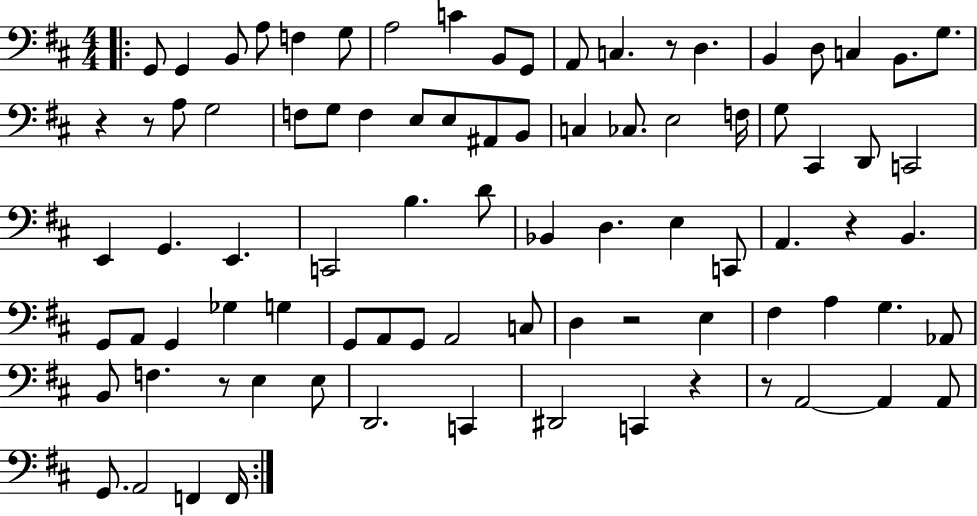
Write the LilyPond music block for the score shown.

{
  \clef bass
  \numericTimeSignature
  \time 4/4
  \key d \major
  \repeat volta 2 { \bar ".|:" g,8 g,4 b,8 a8 f4 g8 | a2 c'4 b,8 g,8 | a,8 c4. r8 d4. | b,4 d8 c4 b,8. g8. | \break r4 r8 a8 g2 | f8 g8 f4 e8 e8 ais,8 b,8 | c4 ces8. e2 f16 | g8 cis,4 d,8 c,2 | \break e,4 g,4. e,4. | c,2 b4. d'8 | bes,4 d4. e4 c,8 | a,4. r4 b,4. | \break g,8 a,8 g,4 ges4 g4 | g,8 a,8 g,8 a,2 c8 | d4 r2 e4 | fis4 a4 g4. aes,8 | \break b,8 f4. r8 e4 e8 | d,2. c,4 | dis,2 c,4 r4 | r8 a,2~ a,4 a,8 | \break g,8. a,2 f,4 f,16 | }
}